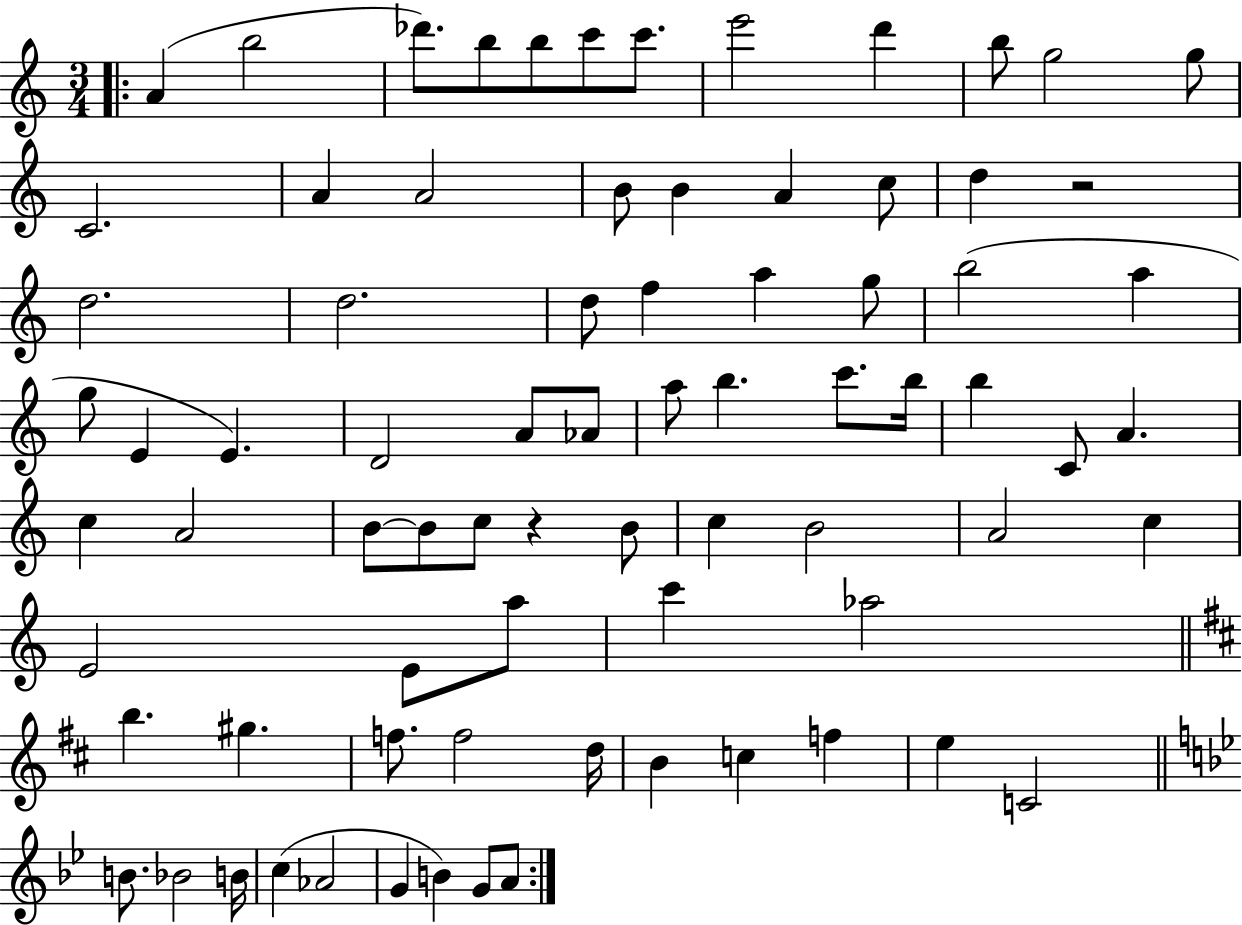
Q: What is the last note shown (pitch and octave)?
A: A4